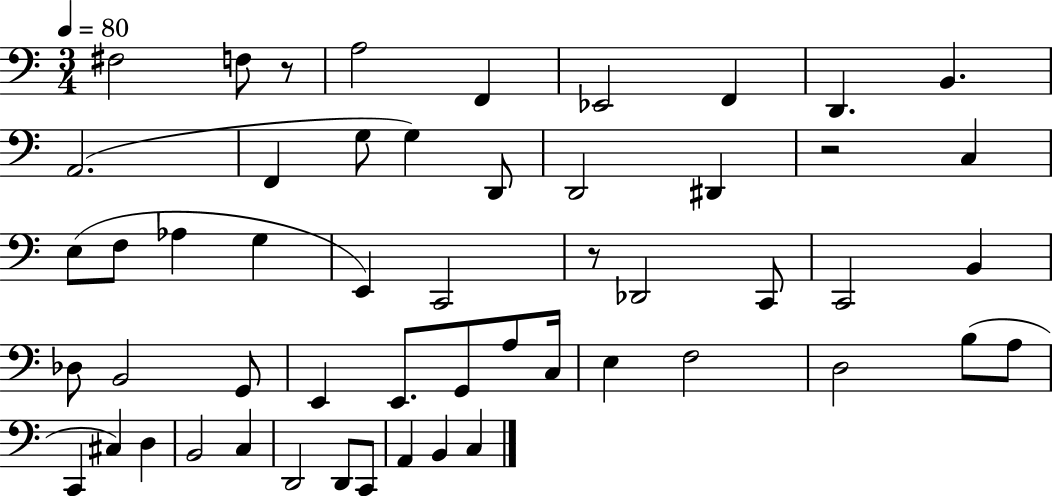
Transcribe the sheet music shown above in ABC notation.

X:1
T:
M:3/4
L:1/8
Q:1/4=80
K:C clef=bass
^F,4 =F, z | A,4 F,,2 | _E,,4 F,,2 | D,,3 B,,3 |
(A,,6 | F,,2 G, G,2) D,, | D,,4 ^D,,2 | z4 C,2 |
(E, F, _A,2 G,2 | E,,2) C,,4 | z _D,,4 C,, | C,,4 B,,2 |
_D, B,,4 G,, | E,,2 E,,3/2 G,, A, C,/2 | E,2 F,4 | D,4 (B, A, |
C,,2 ^C,2) D,2 | B,,4 C,2 | D,,4 D,, C,, | A,,2 B,,2 C,2 |]